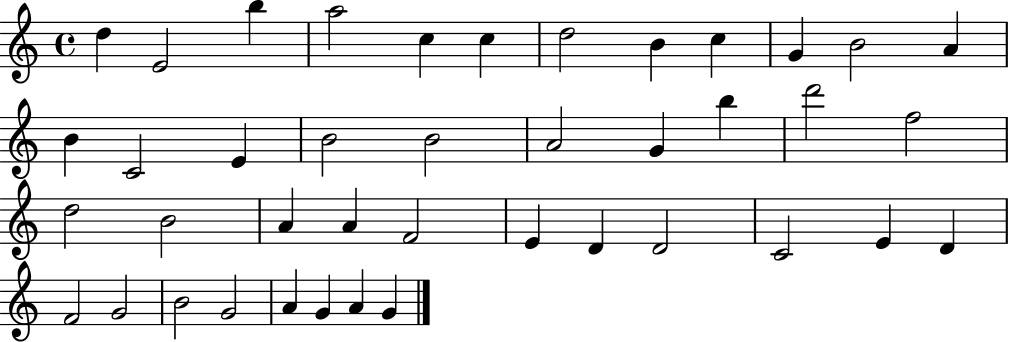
D5/q E4/h B5/q A5/h C5/q C5/q D5/h B4/q C5/q G4/q B4/h A4/q B4/q C4/h E4/q B4/h B4/h A4/h G4/q B5/q D6/h F5/h D5/h B4/h A4/q A4/q F4/h E4/q D4/q D4/h C4/h E4/q D4/q F4/h G4/h B4/h G4/h A4/q G4/q A4/q G4/q